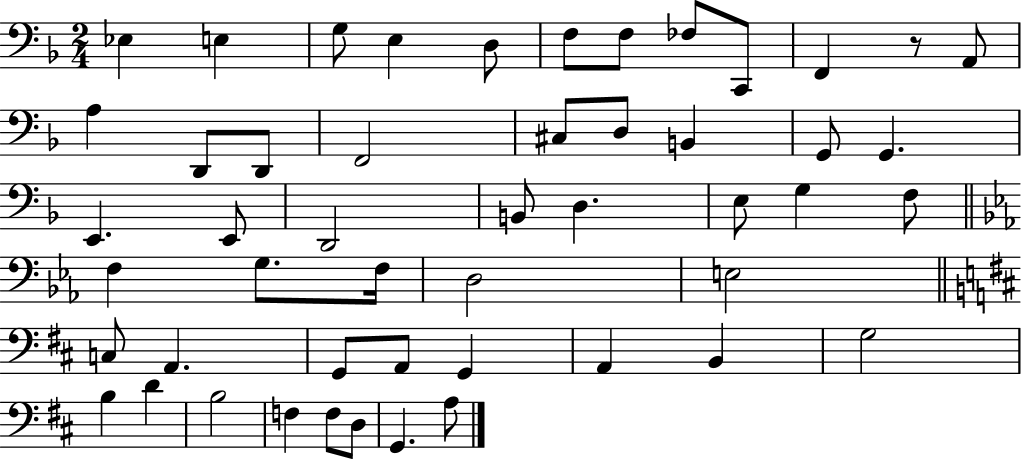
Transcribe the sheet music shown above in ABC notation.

X:1
T:
M:2/4
L:1/8
K:F clef=bass
_E,2 =E,2 | G, E,2 D, | F, F, _F, C,, | F,,2 z A,, |
A,2 D,, D,, | F,,4 | ^C, D, =B,,2 | G,, G,,3 |
E,,3 E,, | D,,4 | =B,, D,3 | E, G,2 F, ||
K:Cm clef=bass
F,2 G,3/2 F,/2 | D,4 | =E,4 ||
K:Bm clef=bass
=C, A,,3 | G,, A,, G,,2 | A,,2 B,,2 | G,4 |
B,2 D2 | B,4 | =F,2 =F, D, | G,,3 A, |]